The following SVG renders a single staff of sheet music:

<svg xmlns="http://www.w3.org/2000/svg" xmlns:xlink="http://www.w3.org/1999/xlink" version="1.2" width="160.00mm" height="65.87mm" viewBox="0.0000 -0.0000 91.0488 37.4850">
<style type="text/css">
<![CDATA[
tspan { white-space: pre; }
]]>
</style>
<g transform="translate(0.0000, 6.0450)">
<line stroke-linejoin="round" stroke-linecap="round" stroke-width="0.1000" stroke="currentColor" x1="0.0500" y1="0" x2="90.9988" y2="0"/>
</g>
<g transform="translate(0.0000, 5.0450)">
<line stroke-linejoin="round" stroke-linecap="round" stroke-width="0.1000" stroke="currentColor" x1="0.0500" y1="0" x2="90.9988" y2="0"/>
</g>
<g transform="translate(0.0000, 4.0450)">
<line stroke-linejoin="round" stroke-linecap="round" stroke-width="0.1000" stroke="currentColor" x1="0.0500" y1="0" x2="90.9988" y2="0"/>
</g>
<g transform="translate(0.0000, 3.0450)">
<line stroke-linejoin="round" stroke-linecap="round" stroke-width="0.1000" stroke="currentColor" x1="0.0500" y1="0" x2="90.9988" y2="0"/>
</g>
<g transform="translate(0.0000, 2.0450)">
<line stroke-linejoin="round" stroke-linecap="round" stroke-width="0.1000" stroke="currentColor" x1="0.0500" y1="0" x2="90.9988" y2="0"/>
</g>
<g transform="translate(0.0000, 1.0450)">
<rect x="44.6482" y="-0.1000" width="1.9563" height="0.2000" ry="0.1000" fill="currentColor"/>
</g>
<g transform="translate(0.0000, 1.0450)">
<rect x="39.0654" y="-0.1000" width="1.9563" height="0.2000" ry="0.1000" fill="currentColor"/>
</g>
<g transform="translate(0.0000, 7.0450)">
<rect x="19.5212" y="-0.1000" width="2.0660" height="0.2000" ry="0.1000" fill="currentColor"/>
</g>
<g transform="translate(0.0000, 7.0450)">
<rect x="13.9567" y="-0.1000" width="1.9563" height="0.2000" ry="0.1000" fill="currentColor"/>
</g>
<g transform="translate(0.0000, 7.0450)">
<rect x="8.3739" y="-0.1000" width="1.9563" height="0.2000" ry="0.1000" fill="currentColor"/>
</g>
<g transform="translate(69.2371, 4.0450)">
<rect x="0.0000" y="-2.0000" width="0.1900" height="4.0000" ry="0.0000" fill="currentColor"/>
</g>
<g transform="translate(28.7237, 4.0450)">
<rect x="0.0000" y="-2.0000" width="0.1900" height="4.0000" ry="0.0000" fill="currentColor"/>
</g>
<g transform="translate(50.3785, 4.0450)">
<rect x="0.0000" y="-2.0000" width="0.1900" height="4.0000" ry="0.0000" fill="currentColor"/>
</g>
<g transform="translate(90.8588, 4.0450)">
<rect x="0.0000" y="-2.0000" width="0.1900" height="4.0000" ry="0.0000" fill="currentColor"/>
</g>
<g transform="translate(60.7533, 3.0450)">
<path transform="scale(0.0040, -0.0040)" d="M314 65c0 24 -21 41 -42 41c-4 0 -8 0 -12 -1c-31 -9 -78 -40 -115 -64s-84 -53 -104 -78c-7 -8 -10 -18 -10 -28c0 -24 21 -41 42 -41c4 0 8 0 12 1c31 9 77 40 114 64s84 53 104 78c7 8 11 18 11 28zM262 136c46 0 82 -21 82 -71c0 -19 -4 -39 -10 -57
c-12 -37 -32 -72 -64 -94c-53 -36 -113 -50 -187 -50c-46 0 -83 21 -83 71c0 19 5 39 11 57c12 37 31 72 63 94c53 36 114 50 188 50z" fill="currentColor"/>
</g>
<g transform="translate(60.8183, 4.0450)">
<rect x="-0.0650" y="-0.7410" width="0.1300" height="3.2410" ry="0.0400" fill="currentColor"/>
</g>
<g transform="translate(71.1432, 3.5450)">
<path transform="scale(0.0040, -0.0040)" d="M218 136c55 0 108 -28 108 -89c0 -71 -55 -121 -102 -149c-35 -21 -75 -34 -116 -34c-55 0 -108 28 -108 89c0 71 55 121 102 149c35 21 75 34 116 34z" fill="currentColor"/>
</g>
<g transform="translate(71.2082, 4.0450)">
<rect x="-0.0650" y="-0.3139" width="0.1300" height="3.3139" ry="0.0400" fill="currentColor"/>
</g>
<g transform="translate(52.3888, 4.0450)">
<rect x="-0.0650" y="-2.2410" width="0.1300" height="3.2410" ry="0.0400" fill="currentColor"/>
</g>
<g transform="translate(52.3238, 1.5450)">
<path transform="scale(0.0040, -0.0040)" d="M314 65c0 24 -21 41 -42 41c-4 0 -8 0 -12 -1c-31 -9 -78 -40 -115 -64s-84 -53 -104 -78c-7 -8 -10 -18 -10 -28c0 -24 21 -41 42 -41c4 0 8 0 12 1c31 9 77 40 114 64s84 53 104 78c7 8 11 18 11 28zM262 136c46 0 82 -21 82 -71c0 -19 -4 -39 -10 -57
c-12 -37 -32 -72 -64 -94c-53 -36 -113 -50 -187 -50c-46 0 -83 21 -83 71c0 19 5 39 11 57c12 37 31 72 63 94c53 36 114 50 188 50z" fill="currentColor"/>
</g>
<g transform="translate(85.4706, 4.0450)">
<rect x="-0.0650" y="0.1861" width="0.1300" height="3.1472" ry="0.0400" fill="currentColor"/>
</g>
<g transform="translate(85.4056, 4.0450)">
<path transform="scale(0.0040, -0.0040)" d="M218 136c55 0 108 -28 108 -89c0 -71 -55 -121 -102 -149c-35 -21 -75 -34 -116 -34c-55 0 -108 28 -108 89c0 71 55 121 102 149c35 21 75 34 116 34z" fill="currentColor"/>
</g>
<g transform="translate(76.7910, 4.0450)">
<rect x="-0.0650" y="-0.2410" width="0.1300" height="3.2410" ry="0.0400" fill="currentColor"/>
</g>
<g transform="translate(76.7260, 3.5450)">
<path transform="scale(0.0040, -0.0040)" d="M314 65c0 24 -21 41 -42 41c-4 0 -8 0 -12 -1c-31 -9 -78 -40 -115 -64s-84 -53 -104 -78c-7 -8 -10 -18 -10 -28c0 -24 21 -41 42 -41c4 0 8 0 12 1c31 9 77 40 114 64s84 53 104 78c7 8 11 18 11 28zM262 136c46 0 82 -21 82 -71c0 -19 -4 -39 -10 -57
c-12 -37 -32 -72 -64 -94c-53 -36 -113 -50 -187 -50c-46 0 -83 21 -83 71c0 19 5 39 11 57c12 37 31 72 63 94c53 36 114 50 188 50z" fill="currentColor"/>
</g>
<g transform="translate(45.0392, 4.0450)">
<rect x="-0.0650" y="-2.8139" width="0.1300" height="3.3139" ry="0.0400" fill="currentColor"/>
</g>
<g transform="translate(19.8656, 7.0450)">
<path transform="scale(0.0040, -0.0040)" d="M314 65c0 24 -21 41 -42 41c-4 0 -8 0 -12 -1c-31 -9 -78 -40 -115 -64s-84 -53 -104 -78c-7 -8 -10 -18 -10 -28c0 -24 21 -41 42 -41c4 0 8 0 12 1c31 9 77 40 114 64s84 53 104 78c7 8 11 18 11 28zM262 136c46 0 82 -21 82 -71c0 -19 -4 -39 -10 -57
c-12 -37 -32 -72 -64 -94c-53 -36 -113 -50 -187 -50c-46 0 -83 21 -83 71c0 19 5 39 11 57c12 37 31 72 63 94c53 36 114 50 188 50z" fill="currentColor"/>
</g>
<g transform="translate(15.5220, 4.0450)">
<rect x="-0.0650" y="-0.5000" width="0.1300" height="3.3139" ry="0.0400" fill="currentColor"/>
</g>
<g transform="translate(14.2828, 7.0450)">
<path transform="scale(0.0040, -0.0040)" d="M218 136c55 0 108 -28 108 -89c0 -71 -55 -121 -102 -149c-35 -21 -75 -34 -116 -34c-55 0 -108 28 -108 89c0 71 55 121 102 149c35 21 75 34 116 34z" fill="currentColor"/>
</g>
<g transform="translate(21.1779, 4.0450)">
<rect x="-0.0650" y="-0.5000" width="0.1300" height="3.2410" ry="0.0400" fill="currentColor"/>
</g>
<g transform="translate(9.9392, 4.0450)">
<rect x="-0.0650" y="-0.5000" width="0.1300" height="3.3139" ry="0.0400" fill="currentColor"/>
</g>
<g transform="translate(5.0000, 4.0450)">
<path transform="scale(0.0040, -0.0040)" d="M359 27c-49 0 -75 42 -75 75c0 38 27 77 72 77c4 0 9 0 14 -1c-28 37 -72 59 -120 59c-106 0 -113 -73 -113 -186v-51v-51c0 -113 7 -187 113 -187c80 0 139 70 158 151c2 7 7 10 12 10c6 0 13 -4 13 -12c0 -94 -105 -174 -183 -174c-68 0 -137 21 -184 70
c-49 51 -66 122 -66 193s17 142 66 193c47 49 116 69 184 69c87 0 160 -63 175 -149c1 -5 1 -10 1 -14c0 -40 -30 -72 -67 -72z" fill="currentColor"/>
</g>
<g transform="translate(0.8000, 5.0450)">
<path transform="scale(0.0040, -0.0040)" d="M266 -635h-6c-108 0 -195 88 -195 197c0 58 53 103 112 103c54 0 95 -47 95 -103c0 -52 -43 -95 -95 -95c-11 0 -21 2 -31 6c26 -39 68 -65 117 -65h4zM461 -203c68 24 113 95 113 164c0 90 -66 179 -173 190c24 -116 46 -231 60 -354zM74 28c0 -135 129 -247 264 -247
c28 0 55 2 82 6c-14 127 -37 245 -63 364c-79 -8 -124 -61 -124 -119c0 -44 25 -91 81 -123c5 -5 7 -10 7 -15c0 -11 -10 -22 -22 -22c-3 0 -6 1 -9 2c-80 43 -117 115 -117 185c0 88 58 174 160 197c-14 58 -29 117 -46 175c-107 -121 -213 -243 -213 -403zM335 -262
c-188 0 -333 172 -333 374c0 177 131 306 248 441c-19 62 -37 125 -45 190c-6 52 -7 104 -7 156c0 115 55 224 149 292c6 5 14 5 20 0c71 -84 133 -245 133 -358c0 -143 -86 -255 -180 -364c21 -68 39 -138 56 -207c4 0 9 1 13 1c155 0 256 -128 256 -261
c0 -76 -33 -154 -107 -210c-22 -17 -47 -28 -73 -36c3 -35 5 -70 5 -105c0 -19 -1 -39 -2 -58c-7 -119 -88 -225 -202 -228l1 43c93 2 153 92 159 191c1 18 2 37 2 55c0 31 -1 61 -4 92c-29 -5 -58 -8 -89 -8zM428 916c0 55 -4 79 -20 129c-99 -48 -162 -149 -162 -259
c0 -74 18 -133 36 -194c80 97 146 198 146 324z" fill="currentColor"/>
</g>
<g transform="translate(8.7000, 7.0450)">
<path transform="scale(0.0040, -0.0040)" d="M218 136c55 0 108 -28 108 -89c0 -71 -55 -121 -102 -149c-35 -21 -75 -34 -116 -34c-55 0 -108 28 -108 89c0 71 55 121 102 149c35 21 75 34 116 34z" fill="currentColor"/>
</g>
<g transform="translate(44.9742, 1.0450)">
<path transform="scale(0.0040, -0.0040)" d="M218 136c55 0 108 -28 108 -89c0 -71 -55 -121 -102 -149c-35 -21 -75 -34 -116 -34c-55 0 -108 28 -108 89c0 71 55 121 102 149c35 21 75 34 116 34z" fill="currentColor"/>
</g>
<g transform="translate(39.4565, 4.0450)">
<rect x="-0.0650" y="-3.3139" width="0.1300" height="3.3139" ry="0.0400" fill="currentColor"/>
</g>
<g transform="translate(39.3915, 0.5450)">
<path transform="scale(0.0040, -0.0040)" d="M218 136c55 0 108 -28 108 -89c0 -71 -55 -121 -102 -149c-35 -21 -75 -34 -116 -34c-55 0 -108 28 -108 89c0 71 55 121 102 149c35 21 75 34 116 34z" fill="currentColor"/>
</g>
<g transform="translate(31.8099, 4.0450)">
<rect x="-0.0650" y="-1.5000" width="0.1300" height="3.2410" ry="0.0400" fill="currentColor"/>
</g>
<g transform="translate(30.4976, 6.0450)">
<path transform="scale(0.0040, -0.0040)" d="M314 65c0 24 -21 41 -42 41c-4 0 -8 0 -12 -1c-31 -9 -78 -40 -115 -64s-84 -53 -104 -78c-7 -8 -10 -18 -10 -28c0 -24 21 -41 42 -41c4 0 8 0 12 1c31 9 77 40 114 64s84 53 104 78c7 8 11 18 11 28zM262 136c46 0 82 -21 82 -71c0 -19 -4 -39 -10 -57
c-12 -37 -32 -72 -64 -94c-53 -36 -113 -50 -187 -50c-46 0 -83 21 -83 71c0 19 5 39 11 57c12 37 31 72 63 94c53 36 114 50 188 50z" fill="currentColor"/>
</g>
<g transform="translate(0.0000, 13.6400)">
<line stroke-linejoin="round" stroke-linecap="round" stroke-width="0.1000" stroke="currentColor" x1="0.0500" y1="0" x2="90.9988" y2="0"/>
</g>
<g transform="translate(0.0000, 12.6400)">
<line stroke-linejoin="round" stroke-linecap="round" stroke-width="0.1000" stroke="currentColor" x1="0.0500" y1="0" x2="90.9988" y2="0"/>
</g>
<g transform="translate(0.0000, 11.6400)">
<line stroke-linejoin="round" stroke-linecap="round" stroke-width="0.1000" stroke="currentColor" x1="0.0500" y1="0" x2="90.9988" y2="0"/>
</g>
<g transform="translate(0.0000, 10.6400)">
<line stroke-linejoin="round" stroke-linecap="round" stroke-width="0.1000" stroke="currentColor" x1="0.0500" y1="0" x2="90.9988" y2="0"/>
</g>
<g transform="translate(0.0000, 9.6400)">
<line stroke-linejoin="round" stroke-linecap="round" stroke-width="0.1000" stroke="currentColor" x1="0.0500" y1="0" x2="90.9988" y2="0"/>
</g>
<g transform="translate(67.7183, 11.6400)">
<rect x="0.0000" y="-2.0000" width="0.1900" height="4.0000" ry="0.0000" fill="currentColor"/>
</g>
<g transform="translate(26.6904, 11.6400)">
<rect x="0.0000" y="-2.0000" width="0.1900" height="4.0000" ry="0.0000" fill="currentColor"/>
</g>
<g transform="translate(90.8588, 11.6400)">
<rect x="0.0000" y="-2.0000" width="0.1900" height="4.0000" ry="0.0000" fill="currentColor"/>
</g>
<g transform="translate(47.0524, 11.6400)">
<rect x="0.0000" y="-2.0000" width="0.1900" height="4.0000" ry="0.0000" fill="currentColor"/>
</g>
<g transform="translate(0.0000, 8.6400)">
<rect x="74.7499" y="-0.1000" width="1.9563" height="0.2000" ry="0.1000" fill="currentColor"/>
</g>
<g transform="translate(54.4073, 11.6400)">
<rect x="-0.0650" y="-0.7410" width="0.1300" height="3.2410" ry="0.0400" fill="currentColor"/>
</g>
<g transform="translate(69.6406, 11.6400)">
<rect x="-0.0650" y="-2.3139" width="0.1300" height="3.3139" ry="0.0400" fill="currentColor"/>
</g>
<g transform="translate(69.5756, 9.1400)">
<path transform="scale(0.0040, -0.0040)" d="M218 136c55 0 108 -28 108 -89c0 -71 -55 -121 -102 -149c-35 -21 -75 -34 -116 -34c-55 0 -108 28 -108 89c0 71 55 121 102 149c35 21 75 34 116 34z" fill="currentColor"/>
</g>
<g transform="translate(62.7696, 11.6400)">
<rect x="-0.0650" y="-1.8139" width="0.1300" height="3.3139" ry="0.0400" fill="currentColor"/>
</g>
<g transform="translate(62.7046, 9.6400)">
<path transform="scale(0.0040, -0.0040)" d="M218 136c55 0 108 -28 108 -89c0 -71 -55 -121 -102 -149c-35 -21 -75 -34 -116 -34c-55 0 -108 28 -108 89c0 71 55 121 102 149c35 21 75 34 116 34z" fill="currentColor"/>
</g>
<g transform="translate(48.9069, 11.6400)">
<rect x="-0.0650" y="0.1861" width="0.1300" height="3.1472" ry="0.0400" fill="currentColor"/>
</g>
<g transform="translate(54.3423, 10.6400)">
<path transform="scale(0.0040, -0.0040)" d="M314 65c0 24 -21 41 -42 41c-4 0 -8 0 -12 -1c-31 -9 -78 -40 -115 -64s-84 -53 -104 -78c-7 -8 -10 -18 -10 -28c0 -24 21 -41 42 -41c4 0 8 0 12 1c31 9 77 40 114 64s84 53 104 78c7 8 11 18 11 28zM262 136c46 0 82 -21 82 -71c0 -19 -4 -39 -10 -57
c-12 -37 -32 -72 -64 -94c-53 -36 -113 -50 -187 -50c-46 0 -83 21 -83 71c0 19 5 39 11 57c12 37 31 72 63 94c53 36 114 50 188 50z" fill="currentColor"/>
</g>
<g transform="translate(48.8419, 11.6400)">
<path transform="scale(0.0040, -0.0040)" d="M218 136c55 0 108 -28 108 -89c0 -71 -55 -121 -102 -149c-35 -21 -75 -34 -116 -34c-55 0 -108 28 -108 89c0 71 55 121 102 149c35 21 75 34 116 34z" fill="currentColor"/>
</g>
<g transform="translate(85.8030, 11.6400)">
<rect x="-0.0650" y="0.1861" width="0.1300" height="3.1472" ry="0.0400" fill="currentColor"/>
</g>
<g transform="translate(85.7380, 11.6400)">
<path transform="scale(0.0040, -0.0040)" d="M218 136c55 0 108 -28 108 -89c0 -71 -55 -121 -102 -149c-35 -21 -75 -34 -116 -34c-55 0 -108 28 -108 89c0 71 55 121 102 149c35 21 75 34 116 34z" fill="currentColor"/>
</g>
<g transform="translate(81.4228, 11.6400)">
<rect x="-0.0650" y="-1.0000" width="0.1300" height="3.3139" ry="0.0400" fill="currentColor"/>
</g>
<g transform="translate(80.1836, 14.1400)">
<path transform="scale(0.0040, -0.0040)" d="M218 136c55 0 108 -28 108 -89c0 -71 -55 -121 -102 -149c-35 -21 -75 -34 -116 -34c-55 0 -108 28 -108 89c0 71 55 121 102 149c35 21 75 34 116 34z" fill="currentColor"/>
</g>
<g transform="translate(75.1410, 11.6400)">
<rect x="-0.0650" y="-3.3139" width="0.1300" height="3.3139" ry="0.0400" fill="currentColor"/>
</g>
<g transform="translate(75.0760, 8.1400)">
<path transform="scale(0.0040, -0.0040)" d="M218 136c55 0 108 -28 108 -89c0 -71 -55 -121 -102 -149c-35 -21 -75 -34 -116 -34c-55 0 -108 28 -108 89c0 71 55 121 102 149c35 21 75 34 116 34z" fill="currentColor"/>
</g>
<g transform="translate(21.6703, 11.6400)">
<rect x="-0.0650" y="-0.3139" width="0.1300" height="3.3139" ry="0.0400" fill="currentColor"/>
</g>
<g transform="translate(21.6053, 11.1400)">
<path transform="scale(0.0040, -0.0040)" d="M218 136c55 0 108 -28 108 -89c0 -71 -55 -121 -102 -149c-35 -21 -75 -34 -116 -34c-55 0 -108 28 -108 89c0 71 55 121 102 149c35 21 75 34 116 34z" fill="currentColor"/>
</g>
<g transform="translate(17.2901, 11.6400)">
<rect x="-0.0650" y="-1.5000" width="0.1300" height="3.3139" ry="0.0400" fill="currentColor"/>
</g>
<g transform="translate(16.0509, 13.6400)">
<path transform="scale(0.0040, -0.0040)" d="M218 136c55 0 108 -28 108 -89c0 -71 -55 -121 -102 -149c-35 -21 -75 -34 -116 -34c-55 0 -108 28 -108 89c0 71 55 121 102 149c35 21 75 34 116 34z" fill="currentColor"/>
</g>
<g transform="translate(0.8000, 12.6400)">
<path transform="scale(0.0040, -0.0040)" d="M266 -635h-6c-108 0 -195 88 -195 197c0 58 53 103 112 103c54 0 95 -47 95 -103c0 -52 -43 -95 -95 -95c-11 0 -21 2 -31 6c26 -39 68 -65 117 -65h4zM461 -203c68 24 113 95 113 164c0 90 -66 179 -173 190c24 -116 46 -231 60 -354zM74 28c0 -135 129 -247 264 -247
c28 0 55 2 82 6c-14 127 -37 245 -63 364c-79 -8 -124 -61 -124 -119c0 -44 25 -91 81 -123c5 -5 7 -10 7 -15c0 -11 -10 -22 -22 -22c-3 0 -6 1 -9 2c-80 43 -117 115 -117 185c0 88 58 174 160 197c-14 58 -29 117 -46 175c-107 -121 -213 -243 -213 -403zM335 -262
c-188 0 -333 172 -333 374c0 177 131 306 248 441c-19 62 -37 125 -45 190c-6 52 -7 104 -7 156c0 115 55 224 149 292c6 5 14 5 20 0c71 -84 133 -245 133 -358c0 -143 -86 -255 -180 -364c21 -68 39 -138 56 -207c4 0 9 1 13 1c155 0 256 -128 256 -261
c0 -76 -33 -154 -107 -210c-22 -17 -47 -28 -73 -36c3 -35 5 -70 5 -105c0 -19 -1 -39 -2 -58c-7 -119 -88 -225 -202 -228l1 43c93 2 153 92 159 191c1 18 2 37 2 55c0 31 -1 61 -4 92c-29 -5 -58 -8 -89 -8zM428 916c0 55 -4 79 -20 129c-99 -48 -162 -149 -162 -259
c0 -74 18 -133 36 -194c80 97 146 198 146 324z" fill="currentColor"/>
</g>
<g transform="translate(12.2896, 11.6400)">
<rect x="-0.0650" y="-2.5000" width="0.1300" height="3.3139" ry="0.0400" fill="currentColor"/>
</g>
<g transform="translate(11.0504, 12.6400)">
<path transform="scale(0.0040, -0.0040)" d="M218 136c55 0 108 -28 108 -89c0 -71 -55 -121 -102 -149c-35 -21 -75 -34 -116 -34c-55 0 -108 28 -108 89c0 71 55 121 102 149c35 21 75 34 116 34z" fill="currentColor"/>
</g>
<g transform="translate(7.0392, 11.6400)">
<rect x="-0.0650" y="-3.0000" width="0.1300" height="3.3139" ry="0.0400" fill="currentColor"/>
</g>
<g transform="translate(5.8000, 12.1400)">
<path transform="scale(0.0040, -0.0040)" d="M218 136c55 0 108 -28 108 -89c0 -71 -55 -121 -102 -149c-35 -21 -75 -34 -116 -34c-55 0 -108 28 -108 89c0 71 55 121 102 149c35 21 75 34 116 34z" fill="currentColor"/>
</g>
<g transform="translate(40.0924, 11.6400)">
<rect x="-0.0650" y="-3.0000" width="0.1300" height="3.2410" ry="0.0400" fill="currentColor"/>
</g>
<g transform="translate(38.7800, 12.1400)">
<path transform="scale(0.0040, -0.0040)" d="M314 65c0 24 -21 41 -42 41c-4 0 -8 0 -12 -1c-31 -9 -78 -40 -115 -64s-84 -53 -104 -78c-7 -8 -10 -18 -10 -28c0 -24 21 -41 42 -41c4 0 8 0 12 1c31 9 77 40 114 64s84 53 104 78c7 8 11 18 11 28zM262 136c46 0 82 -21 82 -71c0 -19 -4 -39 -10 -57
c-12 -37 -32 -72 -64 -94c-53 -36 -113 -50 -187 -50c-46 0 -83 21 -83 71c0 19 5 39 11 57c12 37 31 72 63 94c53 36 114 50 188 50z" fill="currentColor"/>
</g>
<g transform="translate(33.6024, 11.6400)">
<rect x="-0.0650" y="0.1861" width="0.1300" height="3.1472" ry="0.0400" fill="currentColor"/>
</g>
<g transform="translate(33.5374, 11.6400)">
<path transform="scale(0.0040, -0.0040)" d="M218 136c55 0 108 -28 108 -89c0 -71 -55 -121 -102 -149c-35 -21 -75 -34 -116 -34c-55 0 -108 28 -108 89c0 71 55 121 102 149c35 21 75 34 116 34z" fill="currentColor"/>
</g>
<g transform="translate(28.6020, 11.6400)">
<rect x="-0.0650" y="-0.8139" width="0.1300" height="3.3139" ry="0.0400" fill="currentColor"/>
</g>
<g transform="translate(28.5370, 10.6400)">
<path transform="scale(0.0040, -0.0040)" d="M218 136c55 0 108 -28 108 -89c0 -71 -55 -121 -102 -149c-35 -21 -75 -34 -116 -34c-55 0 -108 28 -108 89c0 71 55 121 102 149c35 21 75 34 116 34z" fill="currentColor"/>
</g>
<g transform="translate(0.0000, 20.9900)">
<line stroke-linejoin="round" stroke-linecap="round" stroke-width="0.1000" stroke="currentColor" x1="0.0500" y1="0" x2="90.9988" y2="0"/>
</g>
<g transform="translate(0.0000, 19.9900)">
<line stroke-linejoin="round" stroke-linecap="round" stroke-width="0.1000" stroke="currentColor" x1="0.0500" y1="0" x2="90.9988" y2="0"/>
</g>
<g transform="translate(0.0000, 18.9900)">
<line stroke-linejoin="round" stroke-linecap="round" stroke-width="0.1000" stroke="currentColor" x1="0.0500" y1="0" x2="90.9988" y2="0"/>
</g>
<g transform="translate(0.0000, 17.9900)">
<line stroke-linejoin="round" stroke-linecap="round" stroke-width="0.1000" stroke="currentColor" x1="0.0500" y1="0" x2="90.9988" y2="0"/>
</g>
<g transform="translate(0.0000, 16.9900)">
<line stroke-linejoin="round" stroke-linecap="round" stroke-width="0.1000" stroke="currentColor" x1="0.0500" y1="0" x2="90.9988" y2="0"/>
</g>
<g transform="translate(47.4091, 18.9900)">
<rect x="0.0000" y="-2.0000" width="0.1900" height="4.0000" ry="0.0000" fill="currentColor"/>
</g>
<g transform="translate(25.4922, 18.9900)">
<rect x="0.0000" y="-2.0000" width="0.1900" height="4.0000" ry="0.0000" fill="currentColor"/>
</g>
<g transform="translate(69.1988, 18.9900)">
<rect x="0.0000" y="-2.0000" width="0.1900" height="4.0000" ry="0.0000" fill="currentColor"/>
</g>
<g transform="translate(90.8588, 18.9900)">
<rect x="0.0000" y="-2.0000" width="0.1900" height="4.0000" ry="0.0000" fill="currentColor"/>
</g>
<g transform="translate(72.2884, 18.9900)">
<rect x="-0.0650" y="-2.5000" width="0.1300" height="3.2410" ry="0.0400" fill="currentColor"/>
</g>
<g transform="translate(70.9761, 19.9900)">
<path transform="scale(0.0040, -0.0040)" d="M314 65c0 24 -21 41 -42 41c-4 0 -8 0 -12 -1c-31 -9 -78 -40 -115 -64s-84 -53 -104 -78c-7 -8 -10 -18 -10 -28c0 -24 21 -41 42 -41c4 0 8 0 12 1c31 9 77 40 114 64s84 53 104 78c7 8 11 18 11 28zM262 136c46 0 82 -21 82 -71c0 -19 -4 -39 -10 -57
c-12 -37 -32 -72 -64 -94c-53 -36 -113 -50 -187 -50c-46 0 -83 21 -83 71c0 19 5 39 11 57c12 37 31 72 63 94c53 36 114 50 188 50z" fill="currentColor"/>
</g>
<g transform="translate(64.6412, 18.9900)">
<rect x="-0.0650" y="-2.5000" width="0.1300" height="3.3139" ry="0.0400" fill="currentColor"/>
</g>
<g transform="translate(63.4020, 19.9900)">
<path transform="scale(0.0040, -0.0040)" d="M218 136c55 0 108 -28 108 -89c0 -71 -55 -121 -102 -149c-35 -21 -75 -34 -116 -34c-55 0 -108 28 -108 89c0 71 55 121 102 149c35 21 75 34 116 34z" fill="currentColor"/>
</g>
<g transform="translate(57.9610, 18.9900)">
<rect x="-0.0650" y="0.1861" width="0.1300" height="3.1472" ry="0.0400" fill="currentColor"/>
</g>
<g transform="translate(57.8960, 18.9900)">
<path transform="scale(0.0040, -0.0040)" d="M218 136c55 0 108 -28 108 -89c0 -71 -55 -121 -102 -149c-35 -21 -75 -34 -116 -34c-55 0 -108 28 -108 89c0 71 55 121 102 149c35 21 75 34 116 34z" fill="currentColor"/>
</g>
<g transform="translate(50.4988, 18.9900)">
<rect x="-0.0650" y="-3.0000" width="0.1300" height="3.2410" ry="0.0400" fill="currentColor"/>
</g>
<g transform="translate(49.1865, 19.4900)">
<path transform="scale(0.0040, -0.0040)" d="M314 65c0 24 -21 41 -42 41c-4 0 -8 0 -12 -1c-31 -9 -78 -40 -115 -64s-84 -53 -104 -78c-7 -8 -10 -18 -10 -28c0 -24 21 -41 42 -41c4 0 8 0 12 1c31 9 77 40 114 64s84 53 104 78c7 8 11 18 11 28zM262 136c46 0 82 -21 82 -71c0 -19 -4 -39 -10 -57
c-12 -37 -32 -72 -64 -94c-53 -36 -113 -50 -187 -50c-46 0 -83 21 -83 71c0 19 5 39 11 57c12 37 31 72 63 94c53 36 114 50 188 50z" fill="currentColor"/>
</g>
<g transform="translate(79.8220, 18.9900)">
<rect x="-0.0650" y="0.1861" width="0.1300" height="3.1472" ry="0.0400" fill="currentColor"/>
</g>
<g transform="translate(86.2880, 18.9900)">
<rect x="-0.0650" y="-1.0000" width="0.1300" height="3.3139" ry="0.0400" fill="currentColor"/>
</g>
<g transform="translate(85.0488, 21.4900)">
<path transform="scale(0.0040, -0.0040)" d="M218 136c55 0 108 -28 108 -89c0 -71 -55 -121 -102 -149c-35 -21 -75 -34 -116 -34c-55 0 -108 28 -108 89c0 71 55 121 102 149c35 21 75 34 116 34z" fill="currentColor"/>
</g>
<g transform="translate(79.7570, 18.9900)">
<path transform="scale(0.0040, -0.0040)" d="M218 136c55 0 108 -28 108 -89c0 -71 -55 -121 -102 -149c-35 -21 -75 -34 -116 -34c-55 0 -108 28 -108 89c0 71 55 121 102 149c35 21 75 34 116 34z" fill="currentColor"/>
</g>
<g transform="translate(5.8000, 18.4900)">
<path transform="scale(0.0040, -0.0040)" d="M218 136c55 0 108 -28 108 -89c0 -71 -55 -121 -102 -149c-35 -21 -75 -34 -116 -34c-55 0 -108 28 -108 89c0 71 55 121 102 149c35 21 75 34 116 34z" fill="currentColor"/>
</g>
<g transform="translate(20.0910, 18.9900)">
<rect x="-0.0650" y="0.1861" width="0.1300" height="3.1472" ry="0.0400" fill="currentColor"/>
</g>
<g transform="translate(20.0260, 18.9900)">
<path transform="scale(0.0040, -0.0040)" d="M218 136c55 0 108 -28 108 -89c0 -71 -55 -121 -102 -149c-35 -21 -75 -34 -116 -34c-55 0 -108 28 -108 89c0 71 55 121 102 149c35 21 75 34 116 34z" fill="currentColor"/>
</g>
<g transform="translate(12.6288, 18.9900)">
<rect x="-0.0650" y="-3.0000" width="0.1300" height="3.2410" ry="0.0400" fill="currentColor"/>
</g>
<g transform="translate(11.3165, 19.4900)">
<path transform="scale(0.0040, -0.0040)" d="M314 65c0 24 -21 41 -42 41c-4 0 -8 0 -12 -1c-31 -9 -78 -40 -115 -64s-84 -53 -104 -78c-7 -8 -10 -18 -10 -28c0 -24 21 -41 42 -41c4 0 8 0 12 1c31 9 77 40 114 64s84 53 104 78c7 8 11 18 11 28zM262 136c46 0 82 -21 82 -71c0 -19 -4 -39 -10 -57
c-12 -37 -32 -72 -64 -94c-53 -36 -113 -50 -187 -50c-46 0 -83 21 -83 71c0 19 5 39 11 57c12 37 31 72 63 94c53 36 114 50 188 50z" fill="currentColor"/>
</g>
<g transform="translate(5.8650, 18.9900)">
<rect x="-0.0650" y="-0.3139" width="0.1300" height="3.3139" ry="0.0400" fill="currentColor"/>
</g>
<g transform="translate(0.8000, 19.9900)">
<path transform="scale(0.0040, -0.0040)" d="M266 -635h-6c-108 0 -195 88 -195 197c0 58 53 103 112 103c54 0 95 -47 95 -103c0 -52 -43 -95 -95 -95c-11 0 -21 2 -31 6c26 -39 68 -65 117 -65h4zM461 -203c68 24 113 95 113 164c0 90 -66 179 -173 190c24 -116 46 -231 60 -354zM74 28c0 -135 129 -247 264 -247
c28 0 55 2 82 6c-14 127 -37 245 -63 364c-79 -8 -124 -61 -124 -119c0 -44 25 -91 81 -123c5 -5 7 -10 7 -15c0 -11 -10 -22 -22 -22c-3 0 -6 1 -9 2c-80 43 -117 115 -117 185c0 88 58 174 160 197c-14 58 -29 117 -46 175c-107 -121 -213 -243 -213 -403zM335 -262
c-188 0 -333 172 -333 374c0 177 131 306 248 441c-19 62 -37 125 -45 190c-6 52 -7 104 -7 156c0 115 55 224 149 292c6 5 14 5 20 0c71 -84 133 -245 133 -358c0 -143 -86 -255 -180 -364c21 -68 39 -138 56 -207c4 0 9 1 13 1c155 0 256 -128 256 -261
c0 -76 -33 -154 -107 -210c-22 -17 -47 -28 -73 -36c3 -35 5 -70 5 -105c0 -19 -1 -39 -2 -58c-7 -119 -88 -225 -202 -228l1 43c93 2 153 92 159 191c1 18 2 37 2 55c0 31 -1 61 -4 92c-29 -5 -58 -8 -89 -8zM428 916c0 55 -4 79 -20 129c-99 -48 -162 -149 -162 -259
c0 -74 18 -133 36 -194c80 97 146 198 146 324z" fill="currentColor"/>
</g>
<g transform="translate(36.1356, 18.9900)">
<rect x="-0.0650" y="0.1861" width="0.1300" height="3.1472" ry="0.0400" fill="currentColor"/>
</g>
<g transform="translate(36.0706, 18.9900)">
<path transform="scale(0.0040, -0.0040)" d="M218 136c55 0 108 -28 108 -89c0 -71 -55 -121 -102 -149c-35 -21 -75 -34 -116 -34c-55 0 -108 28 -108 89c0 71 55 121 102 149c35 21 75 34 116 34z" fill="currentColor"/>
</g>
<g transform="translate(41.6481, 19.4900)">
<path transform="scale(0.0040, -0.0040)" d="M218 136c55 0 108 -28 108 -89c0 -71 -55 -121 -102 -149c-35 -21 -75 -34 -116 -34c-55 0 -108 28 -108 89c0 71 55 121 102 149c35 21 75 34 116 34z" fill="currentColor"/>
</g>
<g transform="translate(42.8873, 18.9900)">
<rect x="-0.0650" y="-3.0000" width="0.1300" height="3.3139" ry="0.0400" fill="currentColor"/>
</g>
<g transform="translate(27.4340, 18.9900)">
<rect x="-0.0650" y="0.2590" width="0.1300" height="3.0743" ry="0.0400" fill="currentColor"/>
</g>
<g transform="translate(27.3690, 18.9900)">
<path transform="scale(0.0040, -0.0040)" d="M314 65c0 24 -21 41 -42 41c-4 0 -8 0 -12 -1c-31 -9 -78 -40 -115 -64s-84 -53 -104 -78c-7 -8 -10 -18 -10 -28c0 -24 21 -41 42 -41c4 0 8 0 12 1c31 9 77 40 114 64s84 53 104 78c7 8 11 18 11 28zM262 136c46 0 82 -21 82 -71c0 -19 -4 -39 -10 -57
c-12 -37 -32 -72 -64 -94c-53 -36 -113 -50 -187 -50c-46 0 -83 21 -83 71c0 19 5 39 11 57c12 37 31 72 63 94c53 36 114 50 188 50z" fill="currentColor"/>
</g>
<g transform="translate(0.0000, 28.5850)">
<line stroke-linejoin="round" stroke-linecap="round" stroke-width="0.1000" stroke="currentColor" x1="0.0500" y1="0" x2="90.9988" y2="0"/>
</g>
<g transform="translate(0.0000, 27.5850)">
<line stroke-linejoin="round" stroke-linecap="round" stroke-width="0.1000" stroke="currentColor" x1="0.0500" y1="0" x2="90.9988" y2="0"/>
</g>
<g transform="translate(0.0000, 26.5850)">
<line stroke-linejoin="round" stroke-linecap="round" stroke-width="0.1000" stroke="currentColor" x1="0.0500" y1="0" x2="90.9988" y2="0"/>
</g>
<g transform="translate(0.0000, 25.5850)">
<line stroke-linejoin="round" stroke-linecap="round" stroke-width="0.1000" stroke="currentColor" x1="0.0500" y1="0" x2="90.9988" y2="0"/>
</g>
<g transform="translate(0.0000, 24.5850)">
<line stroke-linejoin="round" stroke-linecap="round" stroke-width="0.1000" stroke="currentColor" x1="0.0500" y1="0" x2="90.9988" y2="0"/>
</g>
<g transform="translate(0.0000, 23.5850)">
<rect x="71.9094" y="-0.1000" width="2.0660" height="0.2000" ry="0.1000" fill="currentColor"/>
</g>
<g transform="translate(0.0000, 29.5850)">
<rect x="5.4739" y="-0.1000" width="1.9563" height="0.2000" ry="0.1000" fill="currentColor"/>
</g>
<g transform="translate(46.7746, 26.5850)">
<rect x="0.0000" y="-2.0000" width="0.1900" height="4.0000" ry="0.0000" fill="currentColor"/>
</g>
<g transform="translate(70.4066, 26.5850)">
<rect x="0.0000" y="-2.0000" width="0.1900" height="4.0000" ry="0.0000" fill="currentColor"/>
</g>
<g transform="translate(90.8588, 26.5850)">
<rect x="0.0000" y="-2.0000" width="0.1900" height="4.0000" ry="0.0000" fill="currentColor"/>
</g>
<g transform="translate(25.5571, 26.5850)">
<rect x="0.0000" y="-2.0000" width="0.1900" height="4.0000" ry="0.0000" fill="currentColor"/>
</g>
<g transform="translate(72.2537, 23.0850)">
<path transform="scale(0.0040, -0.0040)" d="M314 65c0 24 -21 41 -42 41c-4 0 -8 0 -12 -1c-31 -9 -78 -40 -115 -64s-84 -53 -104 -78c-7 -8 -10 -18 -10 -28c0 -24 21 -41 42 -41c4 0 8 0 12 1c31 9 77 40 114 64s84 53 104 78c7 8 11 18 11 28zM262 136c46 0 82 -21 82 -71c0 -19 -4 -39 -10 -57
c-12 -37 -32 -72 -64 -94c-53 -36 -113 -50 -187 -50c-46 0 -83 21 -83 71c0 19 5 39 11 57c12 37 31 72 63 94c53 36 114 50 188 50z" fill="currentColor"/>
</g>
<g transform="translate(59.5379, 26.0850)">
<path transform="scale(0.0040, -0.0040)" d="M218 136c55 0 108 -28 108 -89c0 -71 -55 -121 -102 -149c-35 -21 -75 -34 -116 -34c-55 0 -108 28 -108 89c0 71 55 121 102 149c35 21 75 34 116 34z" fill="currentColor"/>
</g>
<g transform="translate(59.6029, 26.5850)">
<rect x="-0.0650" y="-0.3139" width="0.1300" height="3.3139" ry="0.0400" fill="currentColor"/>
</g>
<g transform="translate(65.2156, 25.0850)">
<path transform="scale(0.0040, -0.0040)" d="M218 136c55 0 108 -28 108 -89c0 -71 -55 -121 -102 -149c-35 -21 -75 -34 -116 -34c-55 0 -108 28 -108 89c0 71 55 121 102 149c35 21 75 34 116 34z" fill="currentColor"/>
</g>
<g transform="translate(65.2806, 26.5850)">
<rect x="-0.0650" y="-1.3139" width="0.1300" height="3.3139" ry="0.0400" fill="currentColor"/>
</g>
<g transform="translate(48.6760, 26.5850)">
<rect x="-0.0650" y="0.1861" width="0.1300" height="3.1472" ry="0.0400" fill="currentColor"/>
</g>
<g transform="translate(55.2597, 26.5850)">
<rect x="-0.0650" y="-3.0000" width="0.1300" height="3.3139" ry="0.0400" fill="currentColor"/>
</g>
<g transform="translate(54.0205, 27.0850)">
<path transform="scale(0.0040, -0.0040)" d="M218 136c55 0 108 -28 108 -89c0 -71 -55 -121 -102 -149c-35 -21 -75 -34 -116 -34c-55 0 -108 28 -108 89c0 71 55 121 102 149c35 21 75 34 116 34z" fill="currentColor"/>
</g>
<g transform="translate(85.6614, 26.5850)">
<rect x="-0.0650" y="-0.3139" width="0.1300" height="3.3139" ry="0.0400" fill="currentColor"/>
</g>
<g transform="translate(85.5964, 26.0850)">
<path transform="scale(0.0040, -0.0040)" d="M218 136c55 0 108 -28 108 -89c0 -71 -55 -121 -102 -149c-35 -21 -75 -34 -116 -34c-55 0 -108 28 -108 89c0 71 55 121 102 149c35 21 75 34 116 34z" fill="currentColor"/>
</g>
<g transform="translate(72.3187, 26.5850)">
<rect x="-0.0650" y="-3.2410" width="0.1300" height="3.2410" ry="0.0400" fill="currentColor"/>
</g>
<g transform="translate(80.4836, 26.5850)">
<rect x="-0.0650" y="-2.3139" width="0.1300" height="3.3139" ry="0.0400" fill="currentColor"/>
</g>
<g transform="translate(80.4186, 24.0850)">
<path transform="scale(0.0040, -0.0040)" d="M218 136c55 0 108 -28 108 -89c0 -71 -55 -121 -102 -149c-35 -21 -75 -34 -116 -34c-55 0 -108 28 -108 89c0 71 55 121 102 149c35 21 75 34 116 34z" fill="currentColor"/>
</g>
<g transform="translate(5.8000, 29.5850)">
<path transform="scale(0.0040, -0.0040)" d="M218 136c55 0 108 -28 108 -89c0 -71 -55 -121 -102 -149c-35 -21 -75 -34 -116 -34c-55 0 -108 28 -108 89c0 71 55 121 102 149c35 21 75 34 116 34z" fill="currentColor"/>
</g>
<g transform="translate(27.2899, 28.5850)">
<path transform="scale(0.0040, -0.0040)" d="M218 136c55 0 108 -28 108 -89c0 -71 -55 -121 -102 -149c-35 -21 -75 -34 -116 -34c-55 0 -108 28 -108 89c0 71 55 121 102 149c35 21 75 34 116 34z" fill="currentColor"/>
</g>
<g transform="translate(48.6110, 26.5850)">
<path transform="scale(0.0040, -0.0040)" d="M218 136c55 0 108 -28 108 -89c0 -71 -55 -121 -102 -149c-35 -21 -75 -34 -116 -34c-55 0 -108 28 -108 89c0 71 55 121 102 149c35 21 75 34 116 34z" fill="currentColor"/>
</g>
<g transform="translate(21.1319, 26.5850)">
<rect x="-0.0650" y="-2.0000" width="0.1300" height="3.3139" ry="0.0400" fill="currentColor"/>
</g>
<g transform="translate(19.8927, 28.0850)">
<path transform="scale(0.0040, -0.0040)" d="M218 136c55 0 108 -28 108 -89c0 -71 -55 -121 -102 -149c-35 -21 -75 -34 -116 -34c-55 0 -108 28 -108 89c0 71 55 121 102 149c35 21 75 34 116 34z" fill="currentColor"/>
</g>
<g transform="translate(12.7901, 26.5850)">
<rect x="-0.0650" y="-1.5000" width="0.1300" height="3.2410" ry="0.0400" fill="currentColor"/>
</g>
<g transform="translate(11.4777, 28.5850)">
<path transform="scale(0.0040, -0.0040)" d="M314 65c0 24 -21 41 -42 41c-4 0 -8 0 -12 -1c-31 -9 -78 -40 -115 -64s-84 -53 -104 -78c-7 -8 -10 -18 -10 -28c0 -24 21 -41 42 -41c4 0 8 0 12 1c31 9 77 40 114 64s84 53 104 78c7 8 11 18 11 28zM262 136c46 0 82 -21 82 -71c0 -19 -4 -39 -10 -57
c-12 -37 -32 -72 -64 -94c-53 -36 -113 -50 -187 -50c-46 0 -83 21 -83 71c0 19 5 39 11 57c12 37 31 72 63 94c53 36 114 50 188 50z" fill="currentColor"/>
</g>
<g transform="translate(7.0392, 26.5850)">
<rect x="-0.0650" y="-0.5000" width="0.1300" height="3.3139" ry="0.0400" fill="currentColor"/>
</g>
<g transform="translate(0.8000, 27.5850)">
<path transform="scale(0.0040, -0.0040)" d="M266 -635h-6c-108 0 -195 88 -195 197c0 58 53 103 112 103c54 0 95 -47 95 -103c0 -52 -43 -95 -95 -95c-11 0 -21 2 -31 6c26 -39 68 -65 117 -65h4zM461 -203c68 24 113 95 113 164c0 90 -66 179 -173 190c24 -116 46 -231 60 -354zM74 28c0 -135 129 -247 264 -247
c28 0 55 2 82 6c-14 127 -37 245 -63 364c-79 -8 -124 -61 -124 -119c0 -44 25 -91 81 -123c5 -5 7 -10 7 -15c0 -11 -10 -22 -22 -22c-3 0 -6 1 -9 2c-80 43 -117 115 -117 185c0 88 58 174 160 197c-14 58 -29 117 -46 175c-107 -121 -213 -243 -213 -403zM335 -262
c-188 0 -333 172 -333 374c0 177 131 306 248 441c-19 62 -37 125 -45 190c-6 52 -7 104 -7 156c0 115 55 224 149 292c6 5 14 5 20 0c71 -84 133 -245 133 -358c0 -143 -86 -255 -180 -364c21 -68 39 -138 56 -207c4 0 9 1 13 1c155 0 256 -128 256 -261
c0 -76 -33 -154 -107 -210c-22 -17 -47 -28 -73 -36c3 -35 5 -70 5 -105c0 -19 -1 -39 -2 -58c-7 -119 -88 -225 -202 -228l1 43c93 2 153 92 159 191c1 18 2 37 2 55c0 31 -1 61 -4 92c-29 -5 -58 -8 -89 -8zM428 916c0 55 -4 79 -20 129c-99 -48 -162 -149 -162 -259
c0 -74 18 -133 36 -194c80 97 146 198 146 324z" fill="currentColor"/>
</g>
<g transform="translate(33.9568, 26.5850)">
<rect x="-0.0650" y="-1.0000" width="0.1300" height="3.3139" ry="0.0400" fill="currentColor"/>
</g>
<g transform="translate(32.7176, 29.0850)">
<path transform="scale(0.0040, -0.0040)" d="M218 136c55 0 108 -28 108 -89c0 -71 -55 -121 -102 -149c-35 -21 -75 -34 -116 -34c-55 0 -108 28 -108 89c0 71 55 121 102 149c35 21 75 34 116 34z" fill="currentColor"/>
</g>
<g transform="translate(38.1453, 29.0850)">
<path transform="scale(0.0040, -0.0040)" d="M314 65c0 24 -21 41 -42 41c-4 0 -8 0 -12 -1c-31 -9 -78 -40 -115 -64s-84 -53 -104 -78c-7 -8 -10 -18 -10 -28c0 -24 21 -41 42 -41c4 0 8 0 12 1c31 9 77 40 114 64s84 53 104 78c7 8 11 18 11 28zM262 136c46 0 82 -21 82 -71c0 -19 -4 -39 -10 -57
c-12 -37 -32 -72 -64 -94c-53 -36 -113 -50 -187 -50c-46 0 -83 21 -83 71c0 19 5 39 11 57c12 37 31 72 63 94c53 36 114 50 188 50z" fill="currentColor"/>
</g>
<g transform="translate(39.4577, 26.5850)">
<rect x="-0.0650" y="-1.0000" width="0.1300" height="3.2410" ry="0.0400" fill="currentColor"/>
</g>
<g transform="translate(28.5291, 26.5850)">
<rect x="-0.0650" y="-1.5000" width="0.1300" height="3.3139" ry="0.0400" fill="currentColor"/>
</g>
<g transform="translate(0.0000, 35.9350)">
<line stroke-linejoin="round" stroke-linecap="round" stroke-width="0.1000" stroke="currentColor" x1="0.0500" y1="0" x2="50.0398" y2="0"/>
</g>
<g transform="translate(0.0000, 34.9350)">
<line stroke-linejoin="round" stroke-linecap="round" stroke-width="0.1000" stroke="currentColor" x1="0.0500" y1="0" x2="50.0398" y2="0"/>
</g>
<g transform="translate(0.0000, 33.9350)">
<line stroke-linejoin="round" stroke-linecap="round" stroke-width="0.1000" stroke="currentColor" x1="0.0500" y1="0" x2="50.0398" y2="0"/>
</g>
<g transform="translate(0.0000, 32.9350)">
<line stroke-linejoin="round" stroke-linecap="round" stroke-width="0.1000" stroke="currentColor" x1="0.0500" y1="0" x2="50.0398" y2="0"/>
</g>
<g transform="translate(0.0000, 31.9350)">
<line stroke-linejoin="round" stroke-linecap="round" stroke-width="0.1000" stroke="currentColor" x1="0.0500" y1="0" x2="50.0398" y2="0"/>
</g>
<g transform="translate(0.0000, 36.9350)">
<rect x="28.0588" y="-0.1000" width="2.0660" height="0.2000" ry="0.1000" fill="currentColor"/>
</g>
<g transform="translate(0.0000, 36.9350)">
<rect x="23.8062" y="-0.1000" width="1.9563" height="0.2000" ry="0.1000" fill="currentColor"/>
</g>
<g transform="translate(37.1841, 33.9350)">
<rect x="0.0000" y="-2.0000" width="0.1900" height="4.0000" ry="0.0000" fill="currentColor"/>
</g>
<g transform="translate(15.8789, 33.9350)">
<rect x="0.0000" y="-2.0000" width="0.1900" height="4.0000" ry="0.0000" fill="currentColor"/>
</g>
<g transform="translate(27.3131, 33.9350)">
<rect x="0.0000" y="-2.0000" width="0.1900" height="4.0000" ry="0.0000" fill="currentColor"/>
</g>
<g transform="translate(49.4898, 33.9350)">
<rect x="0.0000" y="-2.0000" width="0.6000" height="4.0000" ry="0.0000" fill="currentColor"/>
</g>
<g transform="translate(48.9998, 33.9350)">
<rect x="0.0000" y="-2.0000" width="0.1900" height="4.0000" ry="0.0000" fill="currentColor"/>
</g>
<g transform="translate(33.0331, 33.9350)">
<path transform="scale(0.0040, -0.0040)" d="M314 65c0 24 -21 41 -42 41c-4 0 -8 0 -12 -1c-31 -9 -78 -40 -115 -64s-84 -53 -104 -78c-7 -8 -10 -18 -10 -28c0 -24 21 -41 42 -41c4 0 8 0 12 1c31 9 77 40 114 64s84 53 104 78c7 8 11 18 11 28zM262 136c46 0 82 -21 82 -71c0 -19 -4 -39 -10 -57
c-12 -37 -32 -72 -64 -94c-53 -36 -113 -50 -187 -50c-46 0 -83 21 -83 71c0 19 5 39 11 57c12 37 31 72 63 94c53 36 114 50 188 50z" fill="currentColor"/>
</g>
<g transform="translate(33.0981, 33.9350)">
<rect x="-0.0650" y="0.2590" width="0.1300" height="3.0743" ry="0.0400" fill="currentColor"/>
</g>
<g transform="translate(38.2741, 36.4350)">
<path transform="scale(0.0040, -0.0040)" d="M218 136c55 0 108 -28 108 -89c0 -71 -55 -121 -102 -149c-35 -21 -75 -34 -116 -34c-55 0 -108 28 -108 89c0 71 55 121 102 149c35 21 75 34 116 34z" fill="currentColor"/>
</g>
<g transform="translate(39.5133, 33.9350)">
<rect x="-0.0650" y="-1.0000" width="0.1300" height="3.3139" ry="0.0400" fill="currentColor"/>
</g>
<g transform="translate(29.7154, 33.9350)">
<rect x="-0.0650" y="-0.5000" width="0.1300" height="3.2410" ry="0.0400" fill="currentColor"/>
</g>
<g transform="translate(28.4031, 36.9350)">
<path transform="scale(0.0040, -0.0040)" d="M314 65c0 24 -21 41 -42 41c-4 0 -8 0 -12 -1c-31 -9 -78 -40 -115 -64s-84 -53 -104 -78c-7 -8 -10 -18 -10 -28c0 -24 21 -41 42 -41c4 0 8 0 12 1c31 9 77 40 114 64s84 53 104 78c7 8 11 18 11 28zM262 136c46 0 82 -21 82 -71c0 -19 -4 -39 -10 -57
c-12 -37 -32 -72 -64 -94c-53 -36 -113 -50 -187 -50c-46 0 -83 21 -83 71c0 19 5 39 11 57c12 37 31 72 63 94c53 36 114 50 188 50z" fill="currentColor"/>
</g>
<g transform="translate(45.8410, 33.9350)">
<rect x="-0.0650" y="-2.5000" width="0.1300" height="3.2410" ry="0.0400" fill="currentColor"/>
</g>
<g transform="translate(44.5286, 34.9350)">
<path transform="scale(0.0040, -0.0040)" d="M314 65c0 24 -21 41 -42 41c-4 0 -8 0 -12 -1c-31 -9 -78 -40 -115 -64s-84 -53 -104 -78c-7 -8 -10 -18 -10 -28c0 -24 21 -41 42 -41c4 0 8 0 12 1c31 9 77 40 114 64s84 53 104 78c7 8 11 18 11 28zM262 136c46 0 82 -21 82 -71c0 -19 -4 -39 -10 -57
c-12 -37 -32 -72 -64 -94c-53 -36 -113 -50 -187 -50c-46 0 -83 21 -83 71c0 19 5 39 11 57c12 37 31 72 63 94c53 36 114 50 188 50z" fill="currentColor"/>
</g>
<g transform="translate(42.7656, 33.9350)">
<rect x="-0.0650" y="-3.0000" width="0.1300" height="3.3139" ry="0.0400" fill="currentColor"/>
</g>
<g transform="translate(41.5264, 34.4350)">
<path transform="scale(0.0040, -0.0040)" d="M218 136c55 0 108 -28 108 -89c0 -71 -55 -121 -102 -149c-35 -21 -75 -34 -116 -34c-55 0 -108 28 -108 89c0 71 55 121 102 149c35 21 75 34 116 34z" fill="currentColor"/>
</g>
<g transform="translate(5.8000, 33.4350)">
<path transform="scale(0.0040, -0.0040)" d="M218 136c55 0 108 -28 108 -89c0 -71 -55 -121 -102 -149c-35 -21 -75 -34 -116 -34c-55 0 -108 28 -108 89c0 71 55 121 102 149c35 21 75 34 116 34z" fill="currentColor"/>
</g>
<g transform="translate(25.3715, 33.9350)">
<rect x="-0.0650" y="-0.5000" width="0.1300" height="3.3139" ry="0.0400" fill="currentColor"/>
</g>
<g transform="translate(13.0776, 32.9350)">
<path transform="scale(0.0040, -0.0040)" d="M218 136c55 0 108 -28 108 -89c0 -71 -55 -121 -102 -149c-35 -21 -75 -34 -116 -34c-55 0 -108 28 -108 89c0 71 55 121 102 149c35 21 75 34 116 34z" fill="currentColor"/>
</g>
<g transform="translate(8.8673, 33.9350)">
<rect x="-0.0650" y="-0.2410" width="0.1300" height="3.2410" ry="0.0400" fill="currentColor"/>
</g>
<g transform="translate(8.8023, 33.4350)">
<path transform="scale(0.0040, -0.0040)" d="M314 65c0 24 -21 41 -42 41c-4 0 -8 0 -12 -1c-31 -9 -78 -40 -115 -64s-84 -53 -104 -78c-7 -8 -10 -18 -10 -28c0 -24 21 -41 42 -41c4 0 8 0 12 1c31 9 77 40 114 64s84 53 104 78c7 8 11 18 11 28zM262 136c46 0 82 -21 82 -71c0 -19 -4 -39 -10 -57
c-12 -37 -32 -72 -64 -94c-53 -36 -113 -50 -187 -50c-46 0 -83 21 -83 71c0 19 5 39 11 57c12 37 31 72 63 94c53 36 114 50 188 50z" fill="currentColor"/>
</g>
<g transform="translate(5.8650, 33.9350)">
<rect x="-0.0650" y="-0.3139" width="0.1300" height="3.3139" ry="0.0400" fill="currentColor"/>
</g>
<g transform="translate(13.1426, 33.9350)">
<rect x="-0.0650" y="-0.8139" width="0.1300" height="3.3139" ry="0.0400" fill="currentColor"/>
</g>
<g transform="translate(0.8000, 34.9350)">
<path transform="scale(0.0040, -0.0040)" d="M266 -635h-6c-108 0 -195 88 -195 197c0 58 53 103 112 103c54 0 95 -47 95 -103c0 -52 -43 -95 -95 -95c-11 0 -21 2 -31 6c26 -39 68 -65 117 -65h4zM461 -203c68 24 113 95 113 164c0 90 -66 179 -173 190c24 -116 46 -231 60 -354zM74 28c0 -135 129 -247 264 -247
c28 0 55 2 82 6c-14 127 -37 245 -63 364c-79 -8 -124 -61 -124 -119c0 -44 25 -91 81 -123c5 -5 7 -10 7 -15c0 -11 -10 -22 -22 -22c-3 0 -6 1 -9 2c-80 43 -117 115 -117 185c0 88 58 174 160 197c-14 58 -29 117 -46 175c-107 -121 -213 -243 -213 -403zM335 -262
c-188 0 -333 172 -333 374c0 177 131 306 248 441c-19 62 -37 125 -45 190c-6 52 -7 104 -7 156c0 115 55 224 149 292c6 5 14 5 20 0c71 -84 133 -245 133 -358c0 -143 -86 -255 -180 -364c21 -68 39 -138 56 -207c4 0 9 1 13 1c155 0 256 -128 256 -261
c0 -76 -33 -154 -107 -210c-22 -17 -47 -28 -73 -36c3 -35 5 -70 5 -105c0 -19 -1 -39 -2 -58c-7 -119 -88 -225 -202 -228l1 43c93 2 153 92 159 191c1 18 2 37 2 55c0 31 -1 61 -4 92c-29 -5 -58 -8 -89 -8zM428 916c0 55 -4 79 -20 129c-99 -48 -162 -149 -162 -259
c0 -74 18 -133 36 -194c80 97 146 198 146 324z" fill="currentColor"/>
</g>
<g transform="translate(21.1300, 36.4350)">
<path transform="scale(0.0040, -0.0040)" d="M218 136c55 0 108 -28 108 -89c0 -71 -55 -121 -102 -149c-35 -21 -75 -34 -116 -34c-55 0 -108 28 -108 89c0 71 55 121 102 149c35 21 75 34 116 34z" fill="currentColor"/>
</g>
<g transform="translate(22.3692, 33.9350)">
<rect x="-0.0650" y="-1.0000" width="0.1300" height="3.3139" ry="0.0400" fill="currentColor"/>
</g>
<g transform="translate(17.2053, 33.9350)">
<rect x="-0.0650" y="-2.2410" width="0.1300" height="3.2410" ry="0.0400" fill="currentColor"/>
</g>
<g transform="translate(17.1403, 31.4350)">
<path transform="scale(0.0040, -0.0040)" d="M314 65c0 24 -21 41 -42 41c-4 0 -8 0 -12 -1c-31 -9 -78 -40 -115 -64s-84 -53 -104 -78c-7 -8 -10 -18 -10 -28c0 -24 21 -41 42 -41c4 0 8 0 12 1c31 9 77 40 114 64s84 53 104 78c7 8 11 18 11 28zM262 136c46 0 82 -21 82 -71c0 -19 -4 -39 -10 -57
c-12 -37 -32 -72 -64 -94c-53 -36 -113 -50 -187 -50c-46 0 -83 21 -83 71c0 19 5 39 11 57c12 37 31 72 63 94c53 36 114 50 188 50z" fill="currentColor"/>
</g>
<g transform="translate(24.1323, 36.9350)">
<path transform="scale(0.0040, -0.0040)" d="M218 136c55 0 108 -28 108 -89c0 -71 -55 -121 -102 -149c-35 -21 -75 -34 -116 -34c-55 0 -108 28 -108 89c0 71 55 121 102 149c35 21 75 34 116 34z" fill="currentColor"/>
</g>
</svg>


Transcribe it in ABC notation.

X:1
T:
M:C
L:1/8
K:C
C2 C2 C4 | E4 b2 a2 | g4 d4 | c2 c4 B2 |
A2 G2 E2 c2 | d2 B2 A4 | B2 d4 f2 | g2 b2 D2 B2 |
c2 A4 B2 | B4 B2 A2 | A4 B2 G2 | G4 B2 D2 |
C2 E4 F2 | E2 D2 D4 | B2 A2 c2 e2 | b4 g2 c2 |
c2 c4 d2 | g4 D2 C2 | C4 B4 | D2 A2 G4 |]